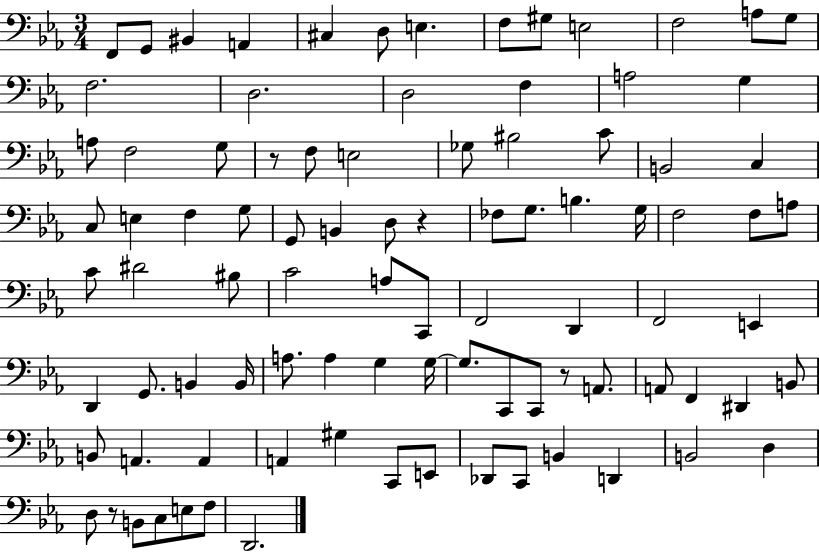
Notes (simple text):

F2/e G2/e B#2/q A2/q C#3/q D3/e E3/q. F3/e G#3/e E3/h F3/h A3/e G3/e F3/h. D3/h. D3/h F3/q A3/h G3/q A3/e F3/h G3/e R/e F3/e E3/h Gb3/e B#3/h C4/e B2/h C3/q C3/e E3/q F3/q G3/e G2/e B2/q D3/e R/q Fb3/e G3/e. B3/q. G3/s F3/h F3/e A3/e C4/e D#4/h B#3/e C4/h A3/e C2/e F2/h D2/q F2/h E2/q D2/q G2/e. B2/q B2/s A3/e. A3/q G3/q G3/s G3/e. C2/e C2/e R/e A2/e. A2/e F2/q D#2/q B2/e B2/e A2/q. A2/q A2/q G#3/q C2/e E2/e Db2/e C2/e B2/q D2/q B2/h D3/q D3/e R/e B2/e C3/e E3/e F3/e D2/h.